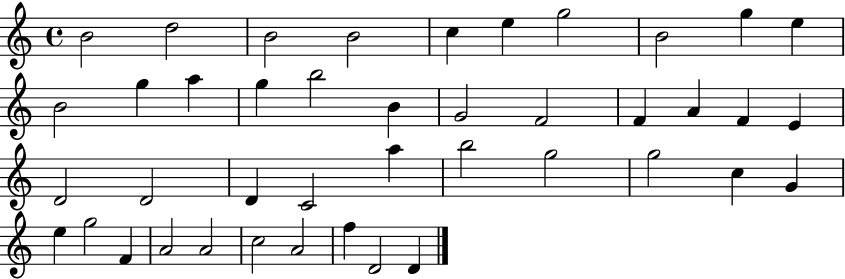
{
  \clef treble
  \time 4/4
  \defaultTimeSignature
  \key c \major
  b'2 d''2 | b'2 b'2 | c''4 e''4 g''2 | b'2 g''4 e''4 | \break b'2 g''4 a''4 | g''4 b''2 b'4 | g'2 f'2 | f'4 a'4 f'4 e'4 | \break d'2 d'2 | d'4 c'2 a''4 | b''2 g''2 | g''2 c''4 g'4 | \break e''4 g''2 f'4 | a'2 a'2 | c''2 a'2 | f''4 d'2 d'4 | \break \bar "|."
}